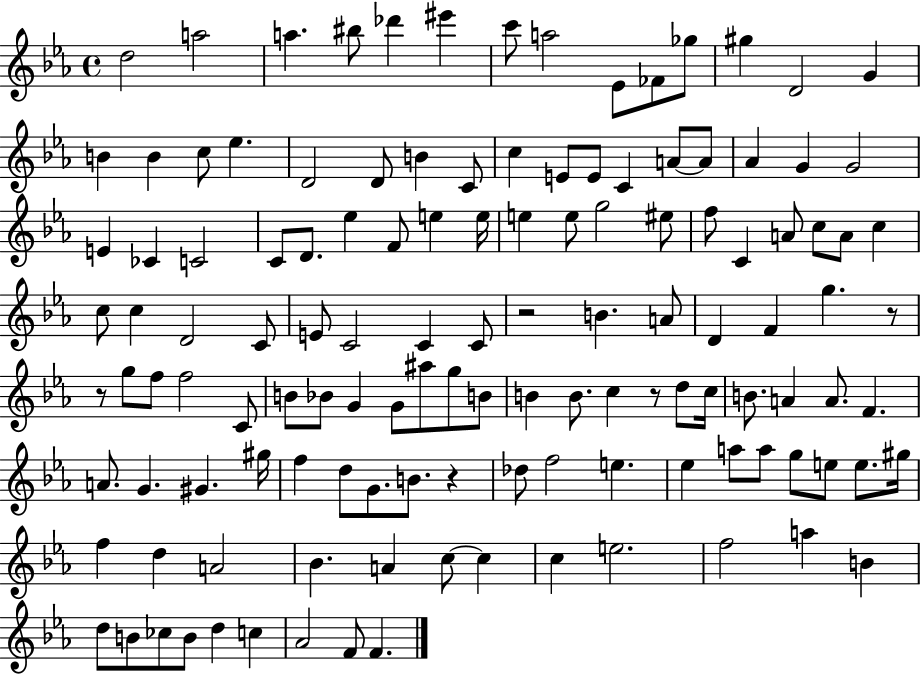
{
  \clef treble
  \time 4/4
  \defaultTimeSignature
  \key ees \major
  d''2 a''2 | a''4. bis''8 des'''4 eis'''4 | c'''8 a''2 ees'8 fes'8 ges''8 | gis''4 d'2 g'4 | \break b'4 b'4 c''8 ees''4. | d'2 d'8 b'4 c'8 | c''4 e'8 e'8 c'4 a'8~ a'8 | aes'4 g'4 g'2 | \break e'4 ces'4 c'2 | c'8 d'8. ees''4 f'8 e''4 e''16 | e''4 e''8 g''2 eis''8 | f''8 c'4 a'8 c''8 a'8 c''4 | \break c''8 c''4 d'2 c'8 | e'8 c'2 c'4 c'8 | r2 b'4. a'8 | d'4 f'4 g''4. r8 | \break r8 g''8 f''8 f''2 c'8 | b'8 bes'8 g'4 g'8 ais''8 g''8 b'8 | b'4 b'8. c''4 r8 d''8 c''16 | b'8. a'4 a'8. f'4. | \break a'8. g'4. gis'4. gis''16 | f''4 d''8 g'8. b'8. r4 | des''8 f''2 e''4. | ees''4 a''8 a''8 g''8 e''8 e''8. gis''16 | \break f''4 d''4 a'2 | bes'4. a'4 c''8~ c''4 | c''4 e''2. | f''2 a''4 b'4 | \break d''8 b'8 ces''8 b'8 d''4 c''4 | aes'2 f'8 f'4. | \bar "|."
}